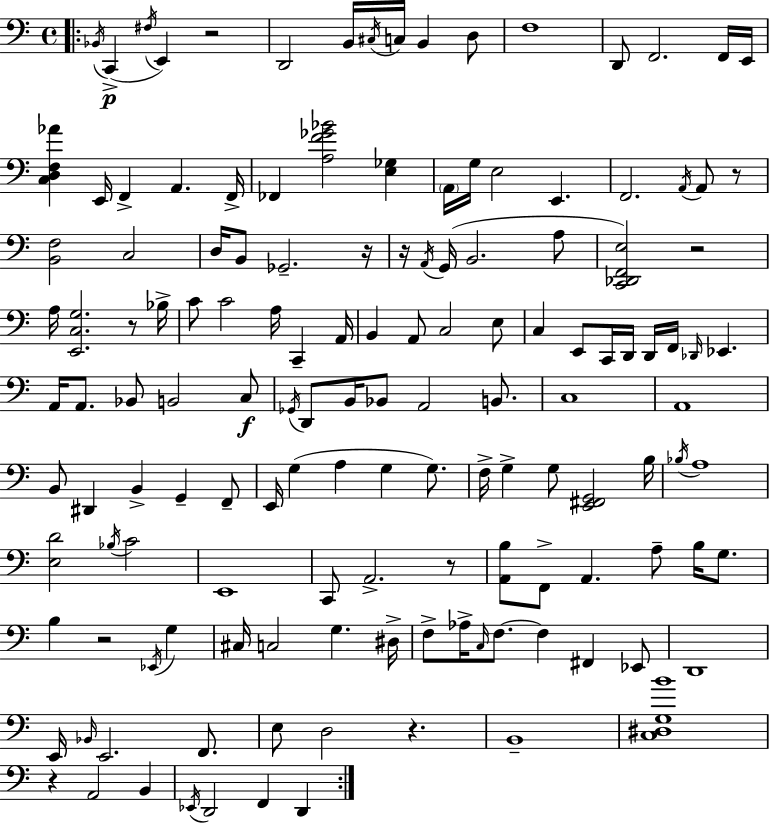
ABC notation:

X:1
T:
M:C
L:1/8
K:C clef=bass
|: {/_B,,/2} (!p!!accent!C,,2 {/^F,/2} E,,2) z4 | D,,4 B,,/2 {/^C,/2} =C,/2 B,,2 D, | F,8 | D,, F,,6 F,,/2 E,,/2 |
[C,D,F,_A]2 E,,/2 !accent!F,,2 =A,,3 !accent!F,,/2 | _F,,2 [A,=F_G_B]4 [E,_G,]2 | A,,/2 G,/2 E,4 E,,3 | F,,6 {/A,,/2} A,, z |
[B,,F,]4 C,4 | D,/2 B,, !tenuto!_G,,6 z/2 | z/2 {/A,,/2} (G,,/2 B,,6 A, | [C,,_D,,F,,E,]4) z4 |
A,/2 [E,,C,G,]6 z !accent!_B,/2 | C C4 A,/2 !tenuto!C,,2 A,,/2 | B,,2 A,, C,4 E, | C,2 E,, C,,/2 D,,/2 D,,/2 F,,/2 {_D,,/2} _E,,3 |
A,,/2 A,,3/2 _B,, =B,,4 !f!C, | {/_G,,/2} D,, B,,/2 _B,, A,,4 =B,,3/2 | C,8 | A,,8 |
B,, ^D,,2 !accent!B,,2 !tenuto!G,,2 !tenuto!F,, | E,,/2 (G,2 A,2 G,2 G,3/2) | !accent!F,/2 !accent!G,2 G, [E,,^F,,G,,]4 B,/2 | {/_B,/2} A,8 |
[E,D]4 {/_B,/2} C4 | E,,8 | C,, !accent!A,,6 z | [A,,B,] !accent!F,, A,,3 !tenuto!A, B,/2 G,3/2 |
B,2 z4 {/_E,,/2} G,2 | ^C,/2 =C,4 G,3 !accent!^D,/2 | !accent!F, !accent!_A,/2 {C,/2} F,3/2- F,2 ^F,,2 _E,, | D,,8 |
E,,/2 {_B,,/2} E,,6 F,,3/2 | E, D,4 z3 | !tenuto!B,,8 | [C,^D,G,B]8 |
z2 A,,4 B,,2 | {/_E,,/2} D,,4 F,,2 D,,2 :|